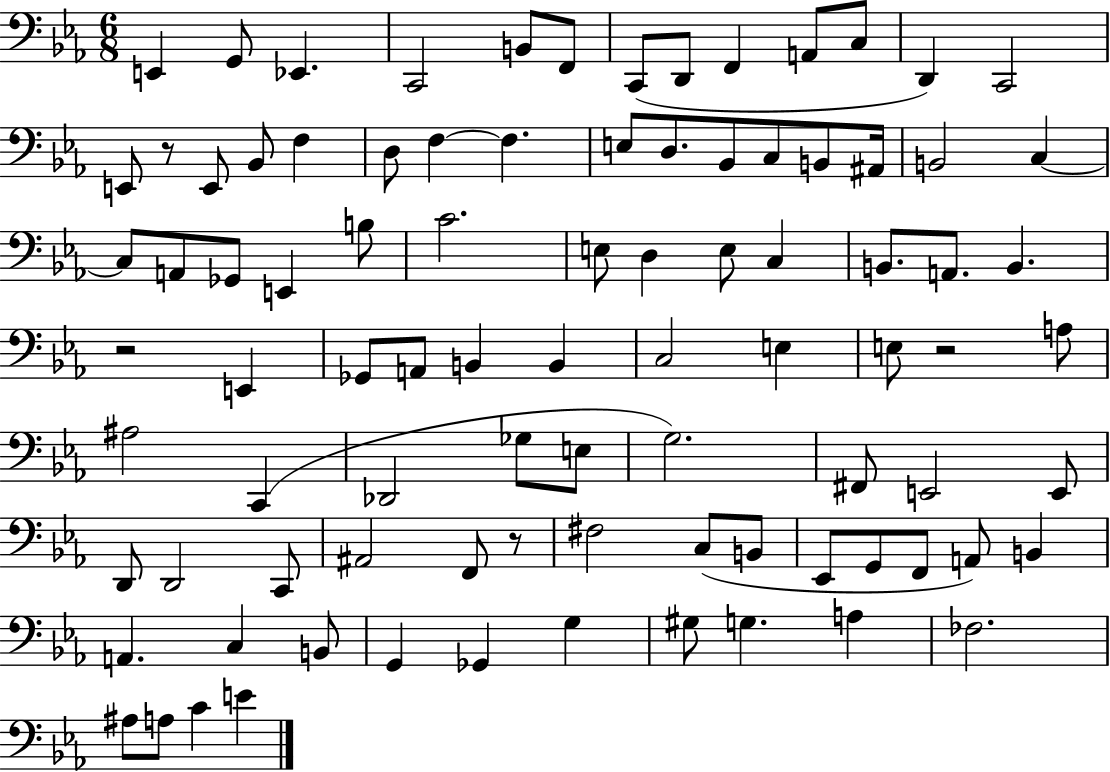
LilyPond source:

{
  \clef bass
  \numericTimeSignature
  \time 6/8
  \key ees \major
  e,4 g,8 ees,4. | c,2 b,8 f,8 | c,8( d,8 f,4 a,8 c8 | d,4) c,2 | \break e,8 r8 e,8 bes,8 f4 | d8 f4~ f4. | e8 d8. bes,8 c8 b,8 ais,16 | b,2 c4~ | \break c8 a,8 ges,8 e,4 b8 | c'2. | e8 d4 e8 c4 | b,8. a,8. b,4. | \break r2 e,4 | ges,8 a,8 b,4 b,4 | c2 e4 | e8 r2 a8 | \break ais2 c,4( | des,2 ges8 e8 | g2.) | fis,8 e,2 e,8 | \break d,8 d,2 c,8 | ais,2 f,8 r8 | fis2 c8( b,8 | ees,8 g,8 f,8 a,8) b,4 | \break a,4. c4 b,8 | g,4 ges,4 g4 | gis8 g4. a4 | fes2. | \break ais8 a8 c'4 e'4 | \bar "|."
}